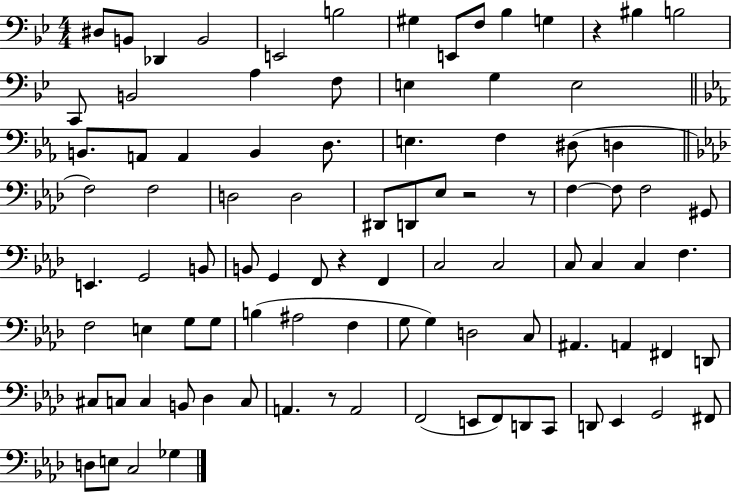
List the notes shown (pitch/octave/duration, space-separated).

D#3/e B2/e Db2/q B2/h E2/h B3/h G#3/q E2/e F3/e Bb3/q G3/q R/q B#3/q B3/h C2/e B2/h A3/q F3/e E3/q G3/q E3/h B2/e. A2/e A2/q B2/q D3/e. E3/q. F3/q D#3/e D3/q F3/h F3/h D3/h D3/h D#2/e D2/e Eb3/e R/h R/e F3/q F3/e F3/h G#2/e E2/q. G2/h B2/e B2/e G2/q F2/e R/q F2/q C3/h C3/h C3/e C3/q C3/q F3/q. F3/h E3/q G3/e G3/e B3/q A#3/h F3/q G3/e G3/q D3/h C3/e A#2/q. A2/q F#2/q D2/e C#3/e C3/e C3/q B2/e Db3/q C3/e A2/q. R/e A2/h F2/h E2/e F2/e D2/e C2/e D2/e Eb2/q G2/h F#2/e D3/e E3/e C3/h Gb3/q